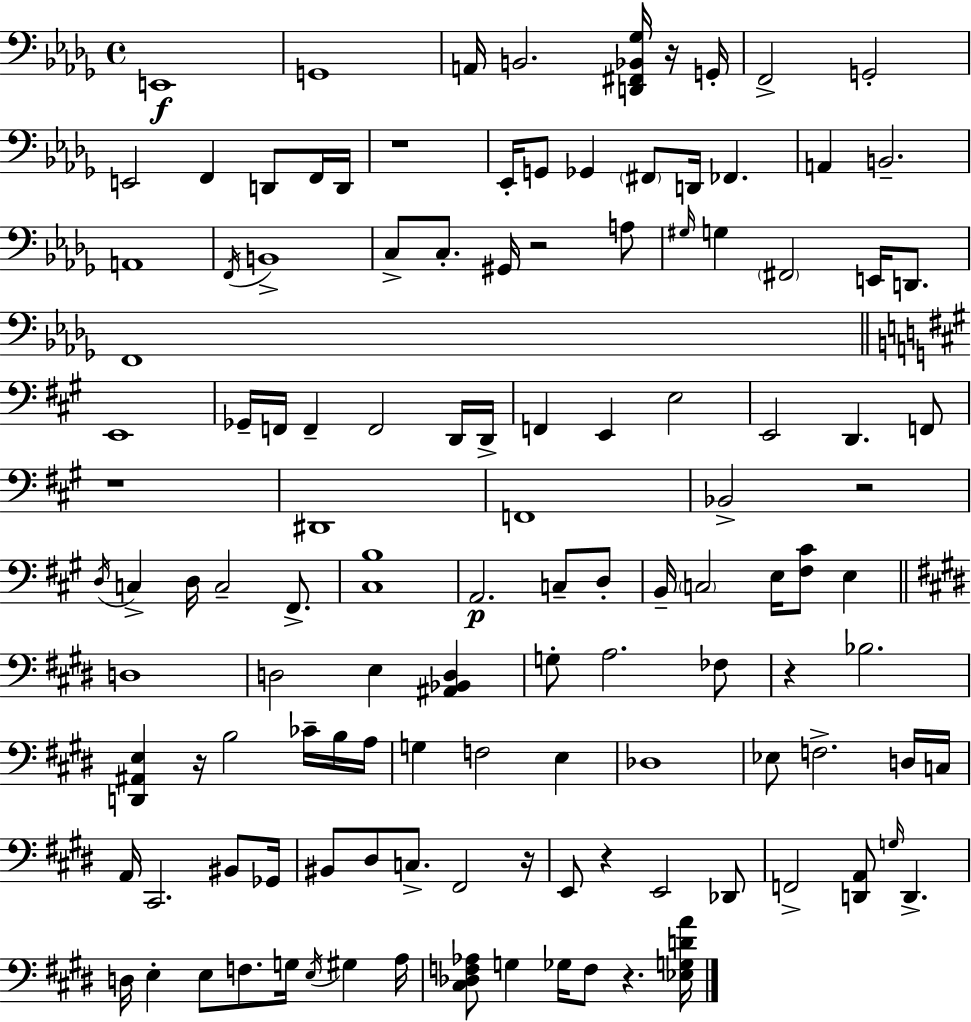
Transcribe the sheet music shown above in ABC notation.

X:1
T:
M:C
L:1/8
K:Bbm clef=bass
!f!=E,,8 | =G,,8 | =A,,/2 =B,,6 [=D,,^F,,_B,,G,]/2 z/2 .=G,,/2 | !accent!F,,4 .=G,,4 |
=E,,4 F,,2 =D,, F,,/2 =D,,/2 | z8 | .E,,/2 =G,, _G,,2 ^F,, =D,,/2 _F,,3 | =A,,2 !tenuto!=B,,6 |
=A,,8 | {/F,,/2} !accent!=B,,8 | !accent!C, .C,3/2 ^G,,/2 z4 =A, | {^G,/2} =G,2 ^F,,4 =E,,/2 =D,,3/2 |
F,,8 ||
K:A clef=bass
E,,8 | !tenuto!_G,,/2 =F,,/2 !tenuto!=F,,2 =F,,4 D,,/2 !accent!D,,/2 | =F,,2 E,,2 E,4 | E,,4 D,,3 =F,, |
z8 | ^D,,8 | =F,,8 | !accent!_B,,4 z4 |
{/D,/2} !accent!=C,2 D,/2 !tenuto!=C,4 !accent!F,,3/2 | [C,B,]8 | !p!A,,6 !tenuto!=C, .D, | !tenuto!B,,/2 =C,4 E,/2 [F,^C] E,2 ||
K:E clef=bass
=D,8 | =D,4 E,2 [^A,,_B,,=D,]2 | .=G, A,6 _F, | z2 _B,6 |
[=D,,^A,,E,]2 z/2 B,4 !tenuto!_C/2 B,/2 =A,/2 | =G,2 =F,4 E,2 | _D,8 | _E, !accent!=F,6 =D,/2 =C,/2 |
A,,/2 C,,6 ^B,, _G,,/2 | ^B,, D, !accent!=C,3/2 F,,4 z/2 | E,, z2 E,,4 _D,, | !accent!=F,,4 [=D,,A,,] {=G,/2} !accent!=D,,3 |
=D,/2 .E,2 E, =F,3/2 =G,/2 {/E,/2} ^G,2 A,/2 | [C,_D,=F,_A,] =G,2 _G,/2 =F, z3 [_E,=G,=D=A]/2 |]